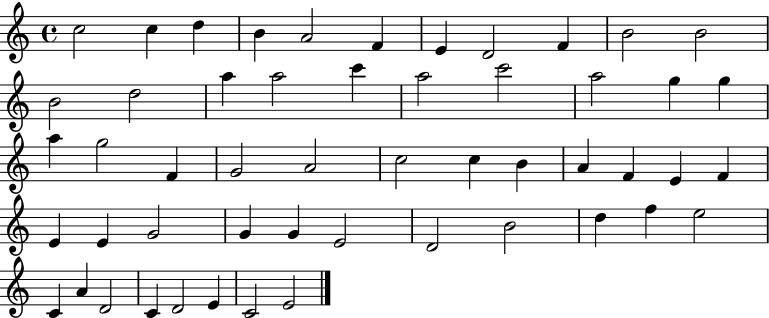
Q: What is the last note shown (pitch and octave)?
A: E4